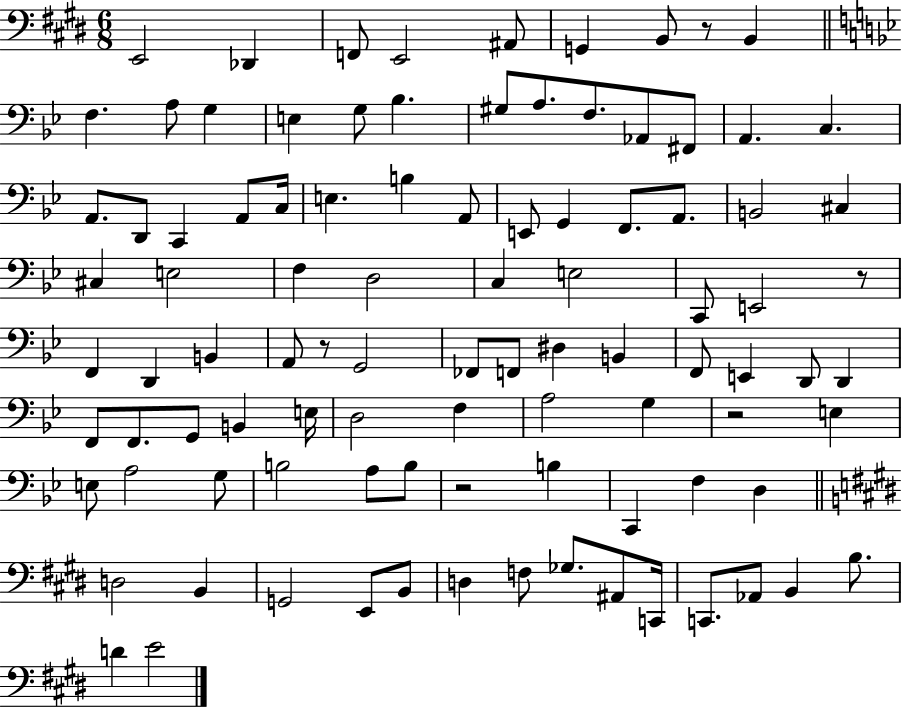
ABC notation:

X:1
T:
M:6/8
L:1/8
K:E clef=bass
E,,4 _D,,2 | =F,, E,,4 ^A,, | =G,,2 B,, z B,,2 ||
K:Gm clef=bass
F,3 A, G,2 | =E,2 G, B,3 | ^G, A,3/2 F,3/2 _A,, ^F,, | A,,3 C,3 |
A,,3/2 D,, C,,2 A,, C,/2 | =E,3 =B,2 A,, | =E,, G,,2 F,,3/2 A,,3/2 | =B,,4 ^C,2 |
^C,2 =E,4 | F,2 D,4 | C,2 =E,4 | C,, =E,,4 z |
F,,2 D,,2 =B,,2 | A,, z G,,4 | _F,, =F,, ^D,2 =B,,2 | F,, =E,,2 D,, D,,2 |
F,, F,,3/2 G,, =B,,2 =E,/2 | D,4 F,2 | A,4 G,2 | z4 =E,2 |
=E, A,4 G, | =B,4 A, =B, | z4 =B,2 | C,,2 F,2 D,2 ||
K:E clef=bass
=D,4 B,,2 | =G,,4 E,, B,, | =D,2 =F, _G,3/2 ^A,, =C,,/2 | =C,,3/2 _A,, B,,2 B,3/2 |
=D2 E4 |]